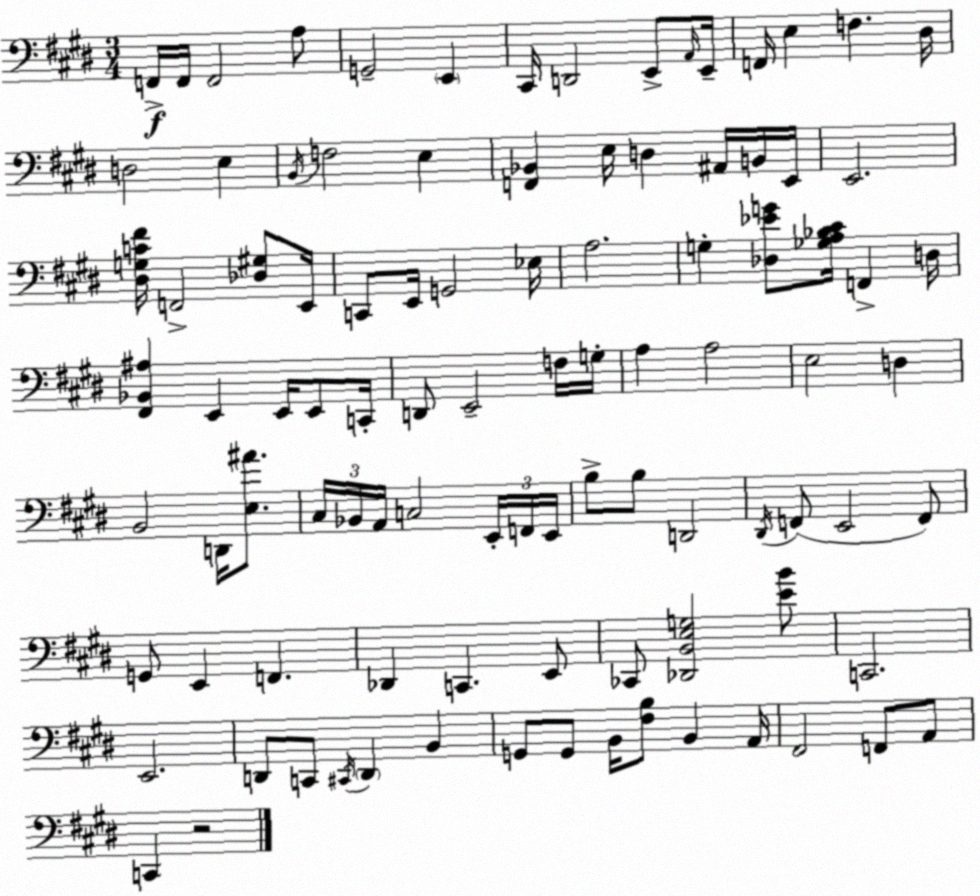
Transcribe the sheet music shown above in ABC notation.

X:1
T:
M:3/4
L:1/8
K:E clef=bass
!f!!accent!=F,,/2 =F,,/2 =F,,4 A, | !tenuto!=G,,4 E,,2 | C,,/2 =D,,4 !accent!E,, {A,,/2} !tenuto!E,,/2 | =F,,/2 E,2 =F,3 D,/2 |
=D,4 E,2 | {/B,,/2} =F,4 E,2 | [=F,,_B,,]2 E,/2 =D,2 ^A,,/2 =B,,/2 E,,/2 | E,,6 |
[D,=G,=CF]/2 !accent!=F,,4 [_D,^G,] E,,/2 | =C,, E,,/2 =G,,4 _E,/2 | A,6 | .=G,2 [_D,_E=G] [_G,A,_B,C]/2 !accent!=F,,2 =D,/2 |
[F,,_B,,^A,]2 E,,2 E,,/2 E,, .=C,,/2 | =D,, !tenuto!E,,4 =F,/2 .=G,/2 | A,2 A,4 | E,4 =D,2 |
B,,4 =D,,/2 [E,^A]3/2 | (3C,/2 _B,,/2 A,,/2 =C,4 (3.E,,/2 =F,,/2 E,,/2 | !accent!B, B, =D,,4 | {/D,,/2} (=F,, E,,4 =F,,) |
=G,, E,,2 =F,,3 | _D,,2 =C,,3 E,, | _C,, [_D,,B,,E,=G,]4 [EB] | =C,,6 |
E,,6 | =D,, =C,, {/^C,,/2} =D,,2 B,,2 | =G,, =G,, B,,/2 [F,B,] B,,2 A,,/2 | F,,4 =F,, A,, |
=C,,2 z4 |]